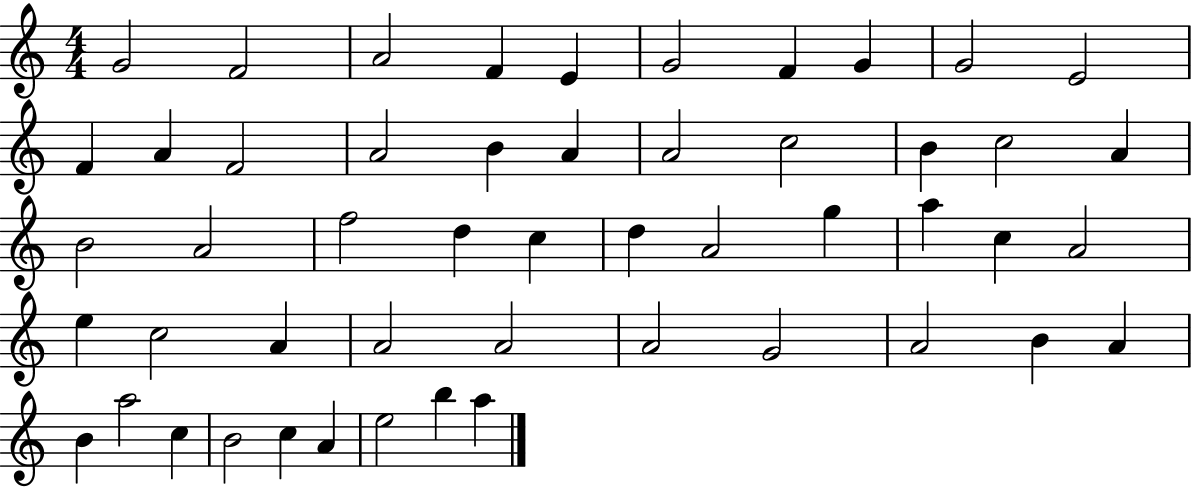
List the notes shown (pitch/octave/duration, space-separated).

G4/h F4/h A4/h F4/q E4/q G4/h F4/q G4/q G4/h E4/h F4/q A4/q F4/h A4/h B4/q A4/q A4/h C5/h B4/q C5/h A4/q B4/h A4/h F5/h D5/q C5/q D5/q A4/h G5/q A5/q C5/q A4/h E5/q C5/h A4/q A4/h A4/h A4/h G4/h A4/h B4/q A4/q B4/q A5/h C5/q B4/h C5/q A4/q E5/h B5/q A5/q